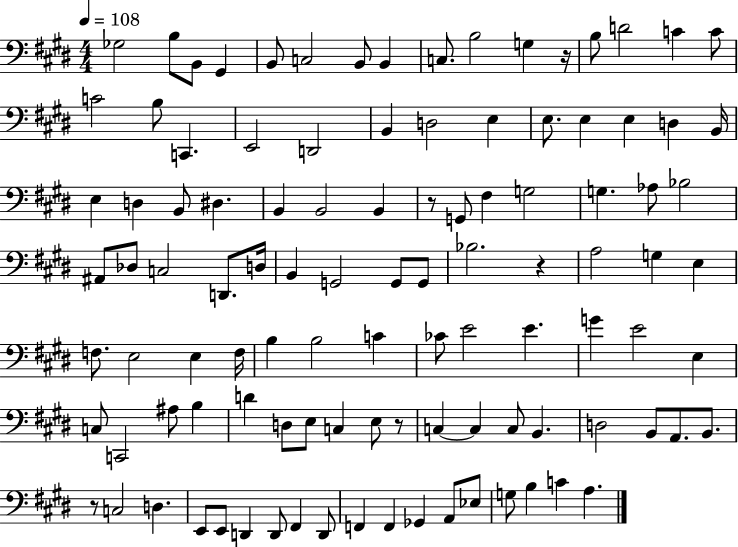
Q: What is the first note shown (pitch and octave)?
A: Gb3